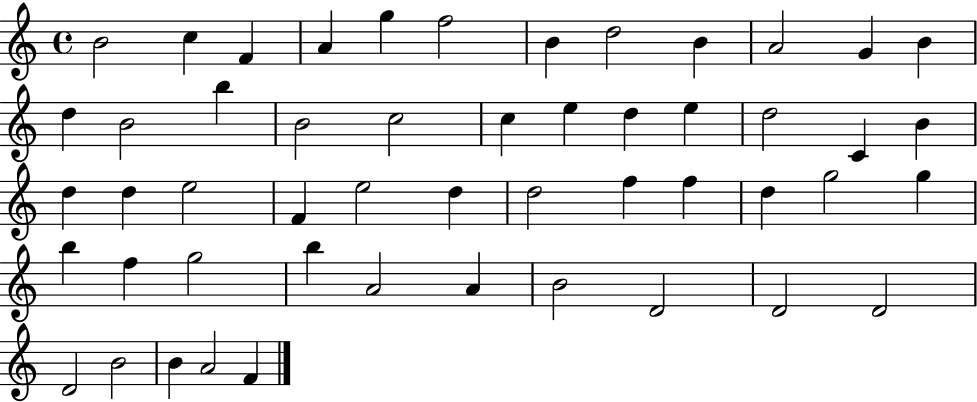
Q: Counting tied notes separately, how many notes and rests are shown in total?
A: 51